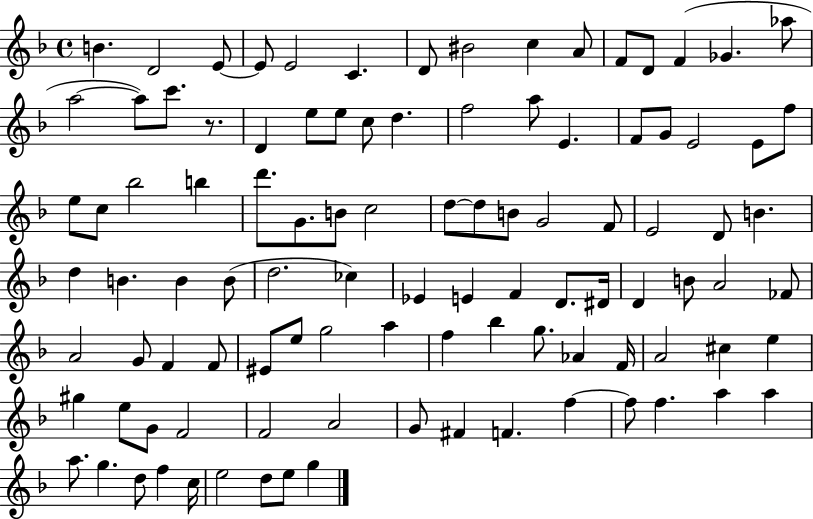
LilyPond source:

{
  \clef treble
  \time 4/4
  \defaultTimeSignature
  \key f \major
  b'4. d'2 e'8~ | e'8 e'2 c'4. | d'8 bis'2 c''4 a'8 | f'8 d'8 f'4( ges'4. aes''8 | \break a''2~ a''8) c'''8. r8. | d'4 e''8 e''8 c''8 d''4. | f''2 a''8 e'4. | f'8 g'8 e'2 e'8 f''8 | \break e''8 c''8 bes''2 b''4 | d'''8. g'8. b'8 c''2 | d''8~ d''8 b'8 g'2 f'8 | e'2 d'8 b'4. | \break d''4 b'4. b'4 b'8( | d''2. ces''4) | ees'4 e'4 f'4 d'8. dis'16 | d'4 b'8 a'2 fes'8 | \break a'2 g'8 f'4 f'8 | eis'8 e''8 g''2 a''4 | f''4 bes''4 g''8. aes'4 f'16 | a'2 cis''4 e''4 | \break gis''4 e''8 g'8 f'2 | f'2 a'2 | g'8 fis'4 f'4. f''4~ | f''8 f''4. a''4 a''4 | \break a''8. g''4. d''8 f''4 c''16 | e''2 d''8 e''8 g''4 | \bar "|."
}